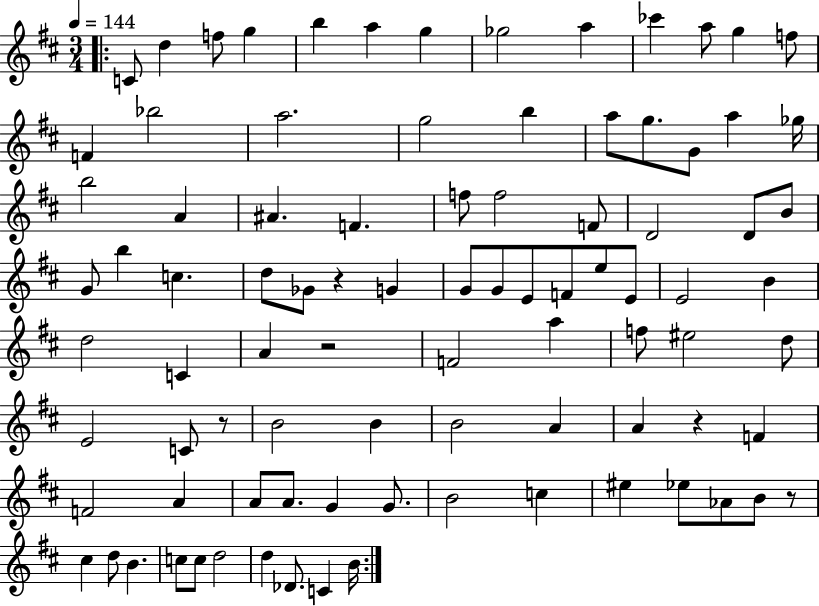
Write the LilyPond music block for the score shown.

{
  \clef treble
  \numericTimeSignature
  \time 3/4
  \key d \major
  \tempo 4 = 144
  \repeat volta 2 { \bar ".|:" c'8 d''4 f''8 g''4 | b''4 a''4 g''4 | ges''2 a''4 | ces'''4 a''8 g''4 f''8 | \break f'4 bes''2 | a''2. | g''2 b''4 | a''8 g''8. g'8 a''4 ges''16 | \break b''2 a'4 | ais'4. f'4. | f''8 f''2 f'8 | d'2 d'8 b'8 | \break g'8 b''4 c''4. | d''8 ges'8 r4 g'4 | g'8 g'8 e'8 f'8 e''8 e'8 | e'2 b'4 | \break d''2 c'4 | a'4 r2 | f'2 a''4 | f''8 eis''2 d''8 | \break e'2 c'8 r8 | b'2 b'4 | b'2 a'4 | a'4 r4 f'4 | \break f'2 a'4 | a'8 a'8. g'4 g'8. | b'2 c''4 | eis''4 ees''8 aes'8 b'8 r8 | \break cis''4 d''8 b'4. | c''8 c''8 d''2 | d''4 des'8. c'4 b'16 | }
}